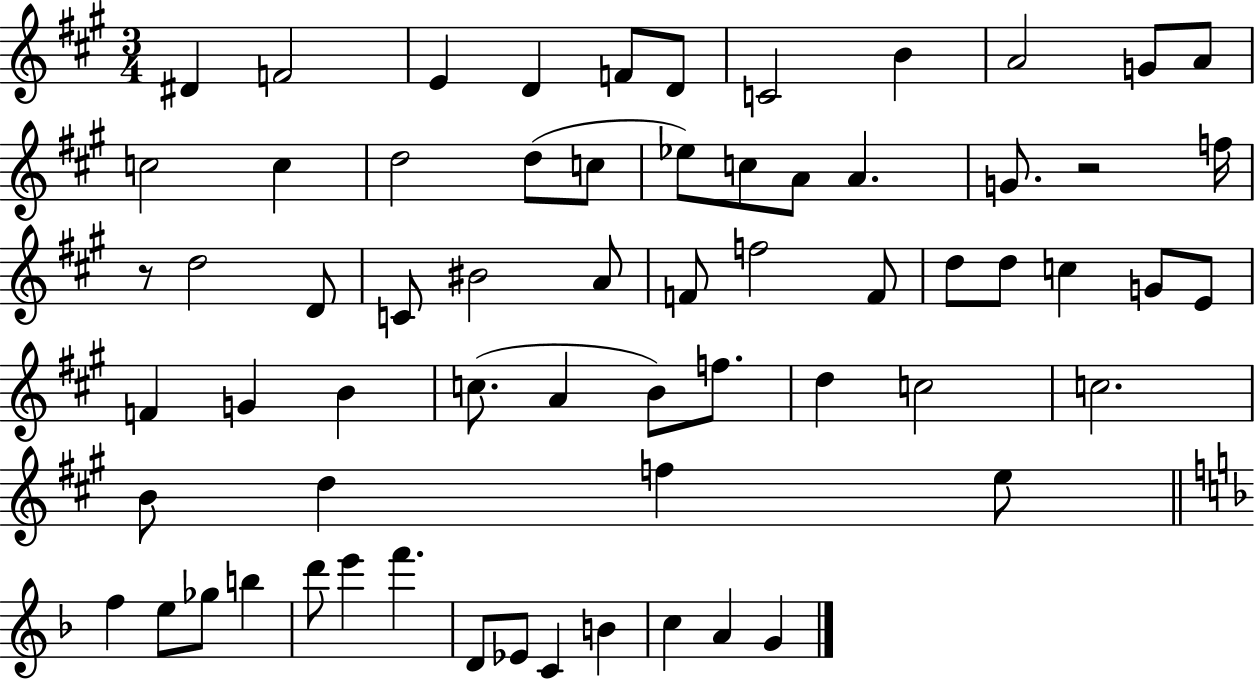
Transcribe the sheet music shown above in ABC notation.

X:1
T:
M:3/4
L:1/8
K:A
^D2 =F4 | E2 D2 =F D | =C4 B2 | A4 =G A |
=c4 =c2 | d4 (d =c | _e) =c A A3 | =G3/2 z4 =f/2 |
z d4 D | =C ^B4 A | =F =f4 =F | d d =c2 =G E |
=F2 =G2 B2 | (=c3/2 A2 B) =f3/2 | d2 =c4 | =c6 |
B d2 =f2 e ||
K:F
f2 e _g =b2 | d' e'2 f'3 | D _E C2 =B2 | c2 A2 G2 |]